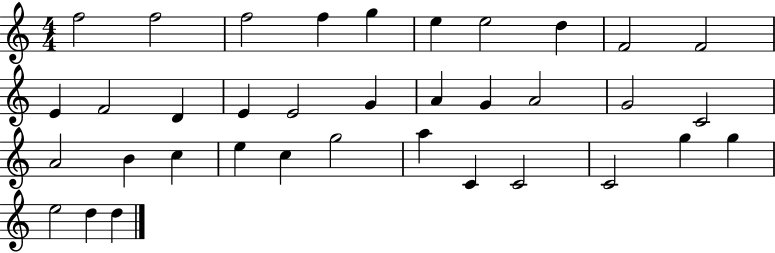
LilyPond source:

{
  \clef treble
  \numericTimeSignature
  \time 4/4
  \key c \major
  f''2 f''2 | f''2 f''4 g''4 | e''4 e''2 d''4 | f'2 f'2 | \break e'4 f'2 d'4 | e'4 e'2 g'4 | a'4 g'4 a'2 | g'2 c'2 | \break a'2 b'4 c''4 | e''4 c''4 g''2 | a''4 c'4 c'2 | c'2 g''4 g''4 | \break e''2 d''4 d''4 | \bar "|."
}